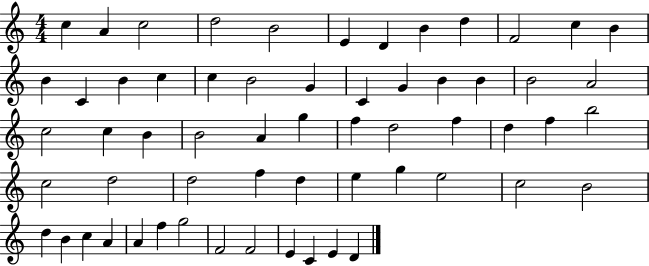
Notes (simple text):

C5/q A4/q C5/h D5/h B4/h E4/q D4/q B4/q D5/q F4/h C5/q B4/q B4/q C4/q B4/q C5/q C5/q B4/h G4/q C4/q G4/q B4/q B4/q B4/h A4/h C5/h C5/q B4/q B4/h A4/q G5/q F5/q D5/h F5/q D5/q F5/q B5/h C5/h D5/h D5/h F5/q D5/q E5/q G5/q E5/h C5/h B4/h D5/q B4/q C5/q A4/q A4/q F5/q G5/h F4/h F4/h E4/q C4/q E4/q D4/q